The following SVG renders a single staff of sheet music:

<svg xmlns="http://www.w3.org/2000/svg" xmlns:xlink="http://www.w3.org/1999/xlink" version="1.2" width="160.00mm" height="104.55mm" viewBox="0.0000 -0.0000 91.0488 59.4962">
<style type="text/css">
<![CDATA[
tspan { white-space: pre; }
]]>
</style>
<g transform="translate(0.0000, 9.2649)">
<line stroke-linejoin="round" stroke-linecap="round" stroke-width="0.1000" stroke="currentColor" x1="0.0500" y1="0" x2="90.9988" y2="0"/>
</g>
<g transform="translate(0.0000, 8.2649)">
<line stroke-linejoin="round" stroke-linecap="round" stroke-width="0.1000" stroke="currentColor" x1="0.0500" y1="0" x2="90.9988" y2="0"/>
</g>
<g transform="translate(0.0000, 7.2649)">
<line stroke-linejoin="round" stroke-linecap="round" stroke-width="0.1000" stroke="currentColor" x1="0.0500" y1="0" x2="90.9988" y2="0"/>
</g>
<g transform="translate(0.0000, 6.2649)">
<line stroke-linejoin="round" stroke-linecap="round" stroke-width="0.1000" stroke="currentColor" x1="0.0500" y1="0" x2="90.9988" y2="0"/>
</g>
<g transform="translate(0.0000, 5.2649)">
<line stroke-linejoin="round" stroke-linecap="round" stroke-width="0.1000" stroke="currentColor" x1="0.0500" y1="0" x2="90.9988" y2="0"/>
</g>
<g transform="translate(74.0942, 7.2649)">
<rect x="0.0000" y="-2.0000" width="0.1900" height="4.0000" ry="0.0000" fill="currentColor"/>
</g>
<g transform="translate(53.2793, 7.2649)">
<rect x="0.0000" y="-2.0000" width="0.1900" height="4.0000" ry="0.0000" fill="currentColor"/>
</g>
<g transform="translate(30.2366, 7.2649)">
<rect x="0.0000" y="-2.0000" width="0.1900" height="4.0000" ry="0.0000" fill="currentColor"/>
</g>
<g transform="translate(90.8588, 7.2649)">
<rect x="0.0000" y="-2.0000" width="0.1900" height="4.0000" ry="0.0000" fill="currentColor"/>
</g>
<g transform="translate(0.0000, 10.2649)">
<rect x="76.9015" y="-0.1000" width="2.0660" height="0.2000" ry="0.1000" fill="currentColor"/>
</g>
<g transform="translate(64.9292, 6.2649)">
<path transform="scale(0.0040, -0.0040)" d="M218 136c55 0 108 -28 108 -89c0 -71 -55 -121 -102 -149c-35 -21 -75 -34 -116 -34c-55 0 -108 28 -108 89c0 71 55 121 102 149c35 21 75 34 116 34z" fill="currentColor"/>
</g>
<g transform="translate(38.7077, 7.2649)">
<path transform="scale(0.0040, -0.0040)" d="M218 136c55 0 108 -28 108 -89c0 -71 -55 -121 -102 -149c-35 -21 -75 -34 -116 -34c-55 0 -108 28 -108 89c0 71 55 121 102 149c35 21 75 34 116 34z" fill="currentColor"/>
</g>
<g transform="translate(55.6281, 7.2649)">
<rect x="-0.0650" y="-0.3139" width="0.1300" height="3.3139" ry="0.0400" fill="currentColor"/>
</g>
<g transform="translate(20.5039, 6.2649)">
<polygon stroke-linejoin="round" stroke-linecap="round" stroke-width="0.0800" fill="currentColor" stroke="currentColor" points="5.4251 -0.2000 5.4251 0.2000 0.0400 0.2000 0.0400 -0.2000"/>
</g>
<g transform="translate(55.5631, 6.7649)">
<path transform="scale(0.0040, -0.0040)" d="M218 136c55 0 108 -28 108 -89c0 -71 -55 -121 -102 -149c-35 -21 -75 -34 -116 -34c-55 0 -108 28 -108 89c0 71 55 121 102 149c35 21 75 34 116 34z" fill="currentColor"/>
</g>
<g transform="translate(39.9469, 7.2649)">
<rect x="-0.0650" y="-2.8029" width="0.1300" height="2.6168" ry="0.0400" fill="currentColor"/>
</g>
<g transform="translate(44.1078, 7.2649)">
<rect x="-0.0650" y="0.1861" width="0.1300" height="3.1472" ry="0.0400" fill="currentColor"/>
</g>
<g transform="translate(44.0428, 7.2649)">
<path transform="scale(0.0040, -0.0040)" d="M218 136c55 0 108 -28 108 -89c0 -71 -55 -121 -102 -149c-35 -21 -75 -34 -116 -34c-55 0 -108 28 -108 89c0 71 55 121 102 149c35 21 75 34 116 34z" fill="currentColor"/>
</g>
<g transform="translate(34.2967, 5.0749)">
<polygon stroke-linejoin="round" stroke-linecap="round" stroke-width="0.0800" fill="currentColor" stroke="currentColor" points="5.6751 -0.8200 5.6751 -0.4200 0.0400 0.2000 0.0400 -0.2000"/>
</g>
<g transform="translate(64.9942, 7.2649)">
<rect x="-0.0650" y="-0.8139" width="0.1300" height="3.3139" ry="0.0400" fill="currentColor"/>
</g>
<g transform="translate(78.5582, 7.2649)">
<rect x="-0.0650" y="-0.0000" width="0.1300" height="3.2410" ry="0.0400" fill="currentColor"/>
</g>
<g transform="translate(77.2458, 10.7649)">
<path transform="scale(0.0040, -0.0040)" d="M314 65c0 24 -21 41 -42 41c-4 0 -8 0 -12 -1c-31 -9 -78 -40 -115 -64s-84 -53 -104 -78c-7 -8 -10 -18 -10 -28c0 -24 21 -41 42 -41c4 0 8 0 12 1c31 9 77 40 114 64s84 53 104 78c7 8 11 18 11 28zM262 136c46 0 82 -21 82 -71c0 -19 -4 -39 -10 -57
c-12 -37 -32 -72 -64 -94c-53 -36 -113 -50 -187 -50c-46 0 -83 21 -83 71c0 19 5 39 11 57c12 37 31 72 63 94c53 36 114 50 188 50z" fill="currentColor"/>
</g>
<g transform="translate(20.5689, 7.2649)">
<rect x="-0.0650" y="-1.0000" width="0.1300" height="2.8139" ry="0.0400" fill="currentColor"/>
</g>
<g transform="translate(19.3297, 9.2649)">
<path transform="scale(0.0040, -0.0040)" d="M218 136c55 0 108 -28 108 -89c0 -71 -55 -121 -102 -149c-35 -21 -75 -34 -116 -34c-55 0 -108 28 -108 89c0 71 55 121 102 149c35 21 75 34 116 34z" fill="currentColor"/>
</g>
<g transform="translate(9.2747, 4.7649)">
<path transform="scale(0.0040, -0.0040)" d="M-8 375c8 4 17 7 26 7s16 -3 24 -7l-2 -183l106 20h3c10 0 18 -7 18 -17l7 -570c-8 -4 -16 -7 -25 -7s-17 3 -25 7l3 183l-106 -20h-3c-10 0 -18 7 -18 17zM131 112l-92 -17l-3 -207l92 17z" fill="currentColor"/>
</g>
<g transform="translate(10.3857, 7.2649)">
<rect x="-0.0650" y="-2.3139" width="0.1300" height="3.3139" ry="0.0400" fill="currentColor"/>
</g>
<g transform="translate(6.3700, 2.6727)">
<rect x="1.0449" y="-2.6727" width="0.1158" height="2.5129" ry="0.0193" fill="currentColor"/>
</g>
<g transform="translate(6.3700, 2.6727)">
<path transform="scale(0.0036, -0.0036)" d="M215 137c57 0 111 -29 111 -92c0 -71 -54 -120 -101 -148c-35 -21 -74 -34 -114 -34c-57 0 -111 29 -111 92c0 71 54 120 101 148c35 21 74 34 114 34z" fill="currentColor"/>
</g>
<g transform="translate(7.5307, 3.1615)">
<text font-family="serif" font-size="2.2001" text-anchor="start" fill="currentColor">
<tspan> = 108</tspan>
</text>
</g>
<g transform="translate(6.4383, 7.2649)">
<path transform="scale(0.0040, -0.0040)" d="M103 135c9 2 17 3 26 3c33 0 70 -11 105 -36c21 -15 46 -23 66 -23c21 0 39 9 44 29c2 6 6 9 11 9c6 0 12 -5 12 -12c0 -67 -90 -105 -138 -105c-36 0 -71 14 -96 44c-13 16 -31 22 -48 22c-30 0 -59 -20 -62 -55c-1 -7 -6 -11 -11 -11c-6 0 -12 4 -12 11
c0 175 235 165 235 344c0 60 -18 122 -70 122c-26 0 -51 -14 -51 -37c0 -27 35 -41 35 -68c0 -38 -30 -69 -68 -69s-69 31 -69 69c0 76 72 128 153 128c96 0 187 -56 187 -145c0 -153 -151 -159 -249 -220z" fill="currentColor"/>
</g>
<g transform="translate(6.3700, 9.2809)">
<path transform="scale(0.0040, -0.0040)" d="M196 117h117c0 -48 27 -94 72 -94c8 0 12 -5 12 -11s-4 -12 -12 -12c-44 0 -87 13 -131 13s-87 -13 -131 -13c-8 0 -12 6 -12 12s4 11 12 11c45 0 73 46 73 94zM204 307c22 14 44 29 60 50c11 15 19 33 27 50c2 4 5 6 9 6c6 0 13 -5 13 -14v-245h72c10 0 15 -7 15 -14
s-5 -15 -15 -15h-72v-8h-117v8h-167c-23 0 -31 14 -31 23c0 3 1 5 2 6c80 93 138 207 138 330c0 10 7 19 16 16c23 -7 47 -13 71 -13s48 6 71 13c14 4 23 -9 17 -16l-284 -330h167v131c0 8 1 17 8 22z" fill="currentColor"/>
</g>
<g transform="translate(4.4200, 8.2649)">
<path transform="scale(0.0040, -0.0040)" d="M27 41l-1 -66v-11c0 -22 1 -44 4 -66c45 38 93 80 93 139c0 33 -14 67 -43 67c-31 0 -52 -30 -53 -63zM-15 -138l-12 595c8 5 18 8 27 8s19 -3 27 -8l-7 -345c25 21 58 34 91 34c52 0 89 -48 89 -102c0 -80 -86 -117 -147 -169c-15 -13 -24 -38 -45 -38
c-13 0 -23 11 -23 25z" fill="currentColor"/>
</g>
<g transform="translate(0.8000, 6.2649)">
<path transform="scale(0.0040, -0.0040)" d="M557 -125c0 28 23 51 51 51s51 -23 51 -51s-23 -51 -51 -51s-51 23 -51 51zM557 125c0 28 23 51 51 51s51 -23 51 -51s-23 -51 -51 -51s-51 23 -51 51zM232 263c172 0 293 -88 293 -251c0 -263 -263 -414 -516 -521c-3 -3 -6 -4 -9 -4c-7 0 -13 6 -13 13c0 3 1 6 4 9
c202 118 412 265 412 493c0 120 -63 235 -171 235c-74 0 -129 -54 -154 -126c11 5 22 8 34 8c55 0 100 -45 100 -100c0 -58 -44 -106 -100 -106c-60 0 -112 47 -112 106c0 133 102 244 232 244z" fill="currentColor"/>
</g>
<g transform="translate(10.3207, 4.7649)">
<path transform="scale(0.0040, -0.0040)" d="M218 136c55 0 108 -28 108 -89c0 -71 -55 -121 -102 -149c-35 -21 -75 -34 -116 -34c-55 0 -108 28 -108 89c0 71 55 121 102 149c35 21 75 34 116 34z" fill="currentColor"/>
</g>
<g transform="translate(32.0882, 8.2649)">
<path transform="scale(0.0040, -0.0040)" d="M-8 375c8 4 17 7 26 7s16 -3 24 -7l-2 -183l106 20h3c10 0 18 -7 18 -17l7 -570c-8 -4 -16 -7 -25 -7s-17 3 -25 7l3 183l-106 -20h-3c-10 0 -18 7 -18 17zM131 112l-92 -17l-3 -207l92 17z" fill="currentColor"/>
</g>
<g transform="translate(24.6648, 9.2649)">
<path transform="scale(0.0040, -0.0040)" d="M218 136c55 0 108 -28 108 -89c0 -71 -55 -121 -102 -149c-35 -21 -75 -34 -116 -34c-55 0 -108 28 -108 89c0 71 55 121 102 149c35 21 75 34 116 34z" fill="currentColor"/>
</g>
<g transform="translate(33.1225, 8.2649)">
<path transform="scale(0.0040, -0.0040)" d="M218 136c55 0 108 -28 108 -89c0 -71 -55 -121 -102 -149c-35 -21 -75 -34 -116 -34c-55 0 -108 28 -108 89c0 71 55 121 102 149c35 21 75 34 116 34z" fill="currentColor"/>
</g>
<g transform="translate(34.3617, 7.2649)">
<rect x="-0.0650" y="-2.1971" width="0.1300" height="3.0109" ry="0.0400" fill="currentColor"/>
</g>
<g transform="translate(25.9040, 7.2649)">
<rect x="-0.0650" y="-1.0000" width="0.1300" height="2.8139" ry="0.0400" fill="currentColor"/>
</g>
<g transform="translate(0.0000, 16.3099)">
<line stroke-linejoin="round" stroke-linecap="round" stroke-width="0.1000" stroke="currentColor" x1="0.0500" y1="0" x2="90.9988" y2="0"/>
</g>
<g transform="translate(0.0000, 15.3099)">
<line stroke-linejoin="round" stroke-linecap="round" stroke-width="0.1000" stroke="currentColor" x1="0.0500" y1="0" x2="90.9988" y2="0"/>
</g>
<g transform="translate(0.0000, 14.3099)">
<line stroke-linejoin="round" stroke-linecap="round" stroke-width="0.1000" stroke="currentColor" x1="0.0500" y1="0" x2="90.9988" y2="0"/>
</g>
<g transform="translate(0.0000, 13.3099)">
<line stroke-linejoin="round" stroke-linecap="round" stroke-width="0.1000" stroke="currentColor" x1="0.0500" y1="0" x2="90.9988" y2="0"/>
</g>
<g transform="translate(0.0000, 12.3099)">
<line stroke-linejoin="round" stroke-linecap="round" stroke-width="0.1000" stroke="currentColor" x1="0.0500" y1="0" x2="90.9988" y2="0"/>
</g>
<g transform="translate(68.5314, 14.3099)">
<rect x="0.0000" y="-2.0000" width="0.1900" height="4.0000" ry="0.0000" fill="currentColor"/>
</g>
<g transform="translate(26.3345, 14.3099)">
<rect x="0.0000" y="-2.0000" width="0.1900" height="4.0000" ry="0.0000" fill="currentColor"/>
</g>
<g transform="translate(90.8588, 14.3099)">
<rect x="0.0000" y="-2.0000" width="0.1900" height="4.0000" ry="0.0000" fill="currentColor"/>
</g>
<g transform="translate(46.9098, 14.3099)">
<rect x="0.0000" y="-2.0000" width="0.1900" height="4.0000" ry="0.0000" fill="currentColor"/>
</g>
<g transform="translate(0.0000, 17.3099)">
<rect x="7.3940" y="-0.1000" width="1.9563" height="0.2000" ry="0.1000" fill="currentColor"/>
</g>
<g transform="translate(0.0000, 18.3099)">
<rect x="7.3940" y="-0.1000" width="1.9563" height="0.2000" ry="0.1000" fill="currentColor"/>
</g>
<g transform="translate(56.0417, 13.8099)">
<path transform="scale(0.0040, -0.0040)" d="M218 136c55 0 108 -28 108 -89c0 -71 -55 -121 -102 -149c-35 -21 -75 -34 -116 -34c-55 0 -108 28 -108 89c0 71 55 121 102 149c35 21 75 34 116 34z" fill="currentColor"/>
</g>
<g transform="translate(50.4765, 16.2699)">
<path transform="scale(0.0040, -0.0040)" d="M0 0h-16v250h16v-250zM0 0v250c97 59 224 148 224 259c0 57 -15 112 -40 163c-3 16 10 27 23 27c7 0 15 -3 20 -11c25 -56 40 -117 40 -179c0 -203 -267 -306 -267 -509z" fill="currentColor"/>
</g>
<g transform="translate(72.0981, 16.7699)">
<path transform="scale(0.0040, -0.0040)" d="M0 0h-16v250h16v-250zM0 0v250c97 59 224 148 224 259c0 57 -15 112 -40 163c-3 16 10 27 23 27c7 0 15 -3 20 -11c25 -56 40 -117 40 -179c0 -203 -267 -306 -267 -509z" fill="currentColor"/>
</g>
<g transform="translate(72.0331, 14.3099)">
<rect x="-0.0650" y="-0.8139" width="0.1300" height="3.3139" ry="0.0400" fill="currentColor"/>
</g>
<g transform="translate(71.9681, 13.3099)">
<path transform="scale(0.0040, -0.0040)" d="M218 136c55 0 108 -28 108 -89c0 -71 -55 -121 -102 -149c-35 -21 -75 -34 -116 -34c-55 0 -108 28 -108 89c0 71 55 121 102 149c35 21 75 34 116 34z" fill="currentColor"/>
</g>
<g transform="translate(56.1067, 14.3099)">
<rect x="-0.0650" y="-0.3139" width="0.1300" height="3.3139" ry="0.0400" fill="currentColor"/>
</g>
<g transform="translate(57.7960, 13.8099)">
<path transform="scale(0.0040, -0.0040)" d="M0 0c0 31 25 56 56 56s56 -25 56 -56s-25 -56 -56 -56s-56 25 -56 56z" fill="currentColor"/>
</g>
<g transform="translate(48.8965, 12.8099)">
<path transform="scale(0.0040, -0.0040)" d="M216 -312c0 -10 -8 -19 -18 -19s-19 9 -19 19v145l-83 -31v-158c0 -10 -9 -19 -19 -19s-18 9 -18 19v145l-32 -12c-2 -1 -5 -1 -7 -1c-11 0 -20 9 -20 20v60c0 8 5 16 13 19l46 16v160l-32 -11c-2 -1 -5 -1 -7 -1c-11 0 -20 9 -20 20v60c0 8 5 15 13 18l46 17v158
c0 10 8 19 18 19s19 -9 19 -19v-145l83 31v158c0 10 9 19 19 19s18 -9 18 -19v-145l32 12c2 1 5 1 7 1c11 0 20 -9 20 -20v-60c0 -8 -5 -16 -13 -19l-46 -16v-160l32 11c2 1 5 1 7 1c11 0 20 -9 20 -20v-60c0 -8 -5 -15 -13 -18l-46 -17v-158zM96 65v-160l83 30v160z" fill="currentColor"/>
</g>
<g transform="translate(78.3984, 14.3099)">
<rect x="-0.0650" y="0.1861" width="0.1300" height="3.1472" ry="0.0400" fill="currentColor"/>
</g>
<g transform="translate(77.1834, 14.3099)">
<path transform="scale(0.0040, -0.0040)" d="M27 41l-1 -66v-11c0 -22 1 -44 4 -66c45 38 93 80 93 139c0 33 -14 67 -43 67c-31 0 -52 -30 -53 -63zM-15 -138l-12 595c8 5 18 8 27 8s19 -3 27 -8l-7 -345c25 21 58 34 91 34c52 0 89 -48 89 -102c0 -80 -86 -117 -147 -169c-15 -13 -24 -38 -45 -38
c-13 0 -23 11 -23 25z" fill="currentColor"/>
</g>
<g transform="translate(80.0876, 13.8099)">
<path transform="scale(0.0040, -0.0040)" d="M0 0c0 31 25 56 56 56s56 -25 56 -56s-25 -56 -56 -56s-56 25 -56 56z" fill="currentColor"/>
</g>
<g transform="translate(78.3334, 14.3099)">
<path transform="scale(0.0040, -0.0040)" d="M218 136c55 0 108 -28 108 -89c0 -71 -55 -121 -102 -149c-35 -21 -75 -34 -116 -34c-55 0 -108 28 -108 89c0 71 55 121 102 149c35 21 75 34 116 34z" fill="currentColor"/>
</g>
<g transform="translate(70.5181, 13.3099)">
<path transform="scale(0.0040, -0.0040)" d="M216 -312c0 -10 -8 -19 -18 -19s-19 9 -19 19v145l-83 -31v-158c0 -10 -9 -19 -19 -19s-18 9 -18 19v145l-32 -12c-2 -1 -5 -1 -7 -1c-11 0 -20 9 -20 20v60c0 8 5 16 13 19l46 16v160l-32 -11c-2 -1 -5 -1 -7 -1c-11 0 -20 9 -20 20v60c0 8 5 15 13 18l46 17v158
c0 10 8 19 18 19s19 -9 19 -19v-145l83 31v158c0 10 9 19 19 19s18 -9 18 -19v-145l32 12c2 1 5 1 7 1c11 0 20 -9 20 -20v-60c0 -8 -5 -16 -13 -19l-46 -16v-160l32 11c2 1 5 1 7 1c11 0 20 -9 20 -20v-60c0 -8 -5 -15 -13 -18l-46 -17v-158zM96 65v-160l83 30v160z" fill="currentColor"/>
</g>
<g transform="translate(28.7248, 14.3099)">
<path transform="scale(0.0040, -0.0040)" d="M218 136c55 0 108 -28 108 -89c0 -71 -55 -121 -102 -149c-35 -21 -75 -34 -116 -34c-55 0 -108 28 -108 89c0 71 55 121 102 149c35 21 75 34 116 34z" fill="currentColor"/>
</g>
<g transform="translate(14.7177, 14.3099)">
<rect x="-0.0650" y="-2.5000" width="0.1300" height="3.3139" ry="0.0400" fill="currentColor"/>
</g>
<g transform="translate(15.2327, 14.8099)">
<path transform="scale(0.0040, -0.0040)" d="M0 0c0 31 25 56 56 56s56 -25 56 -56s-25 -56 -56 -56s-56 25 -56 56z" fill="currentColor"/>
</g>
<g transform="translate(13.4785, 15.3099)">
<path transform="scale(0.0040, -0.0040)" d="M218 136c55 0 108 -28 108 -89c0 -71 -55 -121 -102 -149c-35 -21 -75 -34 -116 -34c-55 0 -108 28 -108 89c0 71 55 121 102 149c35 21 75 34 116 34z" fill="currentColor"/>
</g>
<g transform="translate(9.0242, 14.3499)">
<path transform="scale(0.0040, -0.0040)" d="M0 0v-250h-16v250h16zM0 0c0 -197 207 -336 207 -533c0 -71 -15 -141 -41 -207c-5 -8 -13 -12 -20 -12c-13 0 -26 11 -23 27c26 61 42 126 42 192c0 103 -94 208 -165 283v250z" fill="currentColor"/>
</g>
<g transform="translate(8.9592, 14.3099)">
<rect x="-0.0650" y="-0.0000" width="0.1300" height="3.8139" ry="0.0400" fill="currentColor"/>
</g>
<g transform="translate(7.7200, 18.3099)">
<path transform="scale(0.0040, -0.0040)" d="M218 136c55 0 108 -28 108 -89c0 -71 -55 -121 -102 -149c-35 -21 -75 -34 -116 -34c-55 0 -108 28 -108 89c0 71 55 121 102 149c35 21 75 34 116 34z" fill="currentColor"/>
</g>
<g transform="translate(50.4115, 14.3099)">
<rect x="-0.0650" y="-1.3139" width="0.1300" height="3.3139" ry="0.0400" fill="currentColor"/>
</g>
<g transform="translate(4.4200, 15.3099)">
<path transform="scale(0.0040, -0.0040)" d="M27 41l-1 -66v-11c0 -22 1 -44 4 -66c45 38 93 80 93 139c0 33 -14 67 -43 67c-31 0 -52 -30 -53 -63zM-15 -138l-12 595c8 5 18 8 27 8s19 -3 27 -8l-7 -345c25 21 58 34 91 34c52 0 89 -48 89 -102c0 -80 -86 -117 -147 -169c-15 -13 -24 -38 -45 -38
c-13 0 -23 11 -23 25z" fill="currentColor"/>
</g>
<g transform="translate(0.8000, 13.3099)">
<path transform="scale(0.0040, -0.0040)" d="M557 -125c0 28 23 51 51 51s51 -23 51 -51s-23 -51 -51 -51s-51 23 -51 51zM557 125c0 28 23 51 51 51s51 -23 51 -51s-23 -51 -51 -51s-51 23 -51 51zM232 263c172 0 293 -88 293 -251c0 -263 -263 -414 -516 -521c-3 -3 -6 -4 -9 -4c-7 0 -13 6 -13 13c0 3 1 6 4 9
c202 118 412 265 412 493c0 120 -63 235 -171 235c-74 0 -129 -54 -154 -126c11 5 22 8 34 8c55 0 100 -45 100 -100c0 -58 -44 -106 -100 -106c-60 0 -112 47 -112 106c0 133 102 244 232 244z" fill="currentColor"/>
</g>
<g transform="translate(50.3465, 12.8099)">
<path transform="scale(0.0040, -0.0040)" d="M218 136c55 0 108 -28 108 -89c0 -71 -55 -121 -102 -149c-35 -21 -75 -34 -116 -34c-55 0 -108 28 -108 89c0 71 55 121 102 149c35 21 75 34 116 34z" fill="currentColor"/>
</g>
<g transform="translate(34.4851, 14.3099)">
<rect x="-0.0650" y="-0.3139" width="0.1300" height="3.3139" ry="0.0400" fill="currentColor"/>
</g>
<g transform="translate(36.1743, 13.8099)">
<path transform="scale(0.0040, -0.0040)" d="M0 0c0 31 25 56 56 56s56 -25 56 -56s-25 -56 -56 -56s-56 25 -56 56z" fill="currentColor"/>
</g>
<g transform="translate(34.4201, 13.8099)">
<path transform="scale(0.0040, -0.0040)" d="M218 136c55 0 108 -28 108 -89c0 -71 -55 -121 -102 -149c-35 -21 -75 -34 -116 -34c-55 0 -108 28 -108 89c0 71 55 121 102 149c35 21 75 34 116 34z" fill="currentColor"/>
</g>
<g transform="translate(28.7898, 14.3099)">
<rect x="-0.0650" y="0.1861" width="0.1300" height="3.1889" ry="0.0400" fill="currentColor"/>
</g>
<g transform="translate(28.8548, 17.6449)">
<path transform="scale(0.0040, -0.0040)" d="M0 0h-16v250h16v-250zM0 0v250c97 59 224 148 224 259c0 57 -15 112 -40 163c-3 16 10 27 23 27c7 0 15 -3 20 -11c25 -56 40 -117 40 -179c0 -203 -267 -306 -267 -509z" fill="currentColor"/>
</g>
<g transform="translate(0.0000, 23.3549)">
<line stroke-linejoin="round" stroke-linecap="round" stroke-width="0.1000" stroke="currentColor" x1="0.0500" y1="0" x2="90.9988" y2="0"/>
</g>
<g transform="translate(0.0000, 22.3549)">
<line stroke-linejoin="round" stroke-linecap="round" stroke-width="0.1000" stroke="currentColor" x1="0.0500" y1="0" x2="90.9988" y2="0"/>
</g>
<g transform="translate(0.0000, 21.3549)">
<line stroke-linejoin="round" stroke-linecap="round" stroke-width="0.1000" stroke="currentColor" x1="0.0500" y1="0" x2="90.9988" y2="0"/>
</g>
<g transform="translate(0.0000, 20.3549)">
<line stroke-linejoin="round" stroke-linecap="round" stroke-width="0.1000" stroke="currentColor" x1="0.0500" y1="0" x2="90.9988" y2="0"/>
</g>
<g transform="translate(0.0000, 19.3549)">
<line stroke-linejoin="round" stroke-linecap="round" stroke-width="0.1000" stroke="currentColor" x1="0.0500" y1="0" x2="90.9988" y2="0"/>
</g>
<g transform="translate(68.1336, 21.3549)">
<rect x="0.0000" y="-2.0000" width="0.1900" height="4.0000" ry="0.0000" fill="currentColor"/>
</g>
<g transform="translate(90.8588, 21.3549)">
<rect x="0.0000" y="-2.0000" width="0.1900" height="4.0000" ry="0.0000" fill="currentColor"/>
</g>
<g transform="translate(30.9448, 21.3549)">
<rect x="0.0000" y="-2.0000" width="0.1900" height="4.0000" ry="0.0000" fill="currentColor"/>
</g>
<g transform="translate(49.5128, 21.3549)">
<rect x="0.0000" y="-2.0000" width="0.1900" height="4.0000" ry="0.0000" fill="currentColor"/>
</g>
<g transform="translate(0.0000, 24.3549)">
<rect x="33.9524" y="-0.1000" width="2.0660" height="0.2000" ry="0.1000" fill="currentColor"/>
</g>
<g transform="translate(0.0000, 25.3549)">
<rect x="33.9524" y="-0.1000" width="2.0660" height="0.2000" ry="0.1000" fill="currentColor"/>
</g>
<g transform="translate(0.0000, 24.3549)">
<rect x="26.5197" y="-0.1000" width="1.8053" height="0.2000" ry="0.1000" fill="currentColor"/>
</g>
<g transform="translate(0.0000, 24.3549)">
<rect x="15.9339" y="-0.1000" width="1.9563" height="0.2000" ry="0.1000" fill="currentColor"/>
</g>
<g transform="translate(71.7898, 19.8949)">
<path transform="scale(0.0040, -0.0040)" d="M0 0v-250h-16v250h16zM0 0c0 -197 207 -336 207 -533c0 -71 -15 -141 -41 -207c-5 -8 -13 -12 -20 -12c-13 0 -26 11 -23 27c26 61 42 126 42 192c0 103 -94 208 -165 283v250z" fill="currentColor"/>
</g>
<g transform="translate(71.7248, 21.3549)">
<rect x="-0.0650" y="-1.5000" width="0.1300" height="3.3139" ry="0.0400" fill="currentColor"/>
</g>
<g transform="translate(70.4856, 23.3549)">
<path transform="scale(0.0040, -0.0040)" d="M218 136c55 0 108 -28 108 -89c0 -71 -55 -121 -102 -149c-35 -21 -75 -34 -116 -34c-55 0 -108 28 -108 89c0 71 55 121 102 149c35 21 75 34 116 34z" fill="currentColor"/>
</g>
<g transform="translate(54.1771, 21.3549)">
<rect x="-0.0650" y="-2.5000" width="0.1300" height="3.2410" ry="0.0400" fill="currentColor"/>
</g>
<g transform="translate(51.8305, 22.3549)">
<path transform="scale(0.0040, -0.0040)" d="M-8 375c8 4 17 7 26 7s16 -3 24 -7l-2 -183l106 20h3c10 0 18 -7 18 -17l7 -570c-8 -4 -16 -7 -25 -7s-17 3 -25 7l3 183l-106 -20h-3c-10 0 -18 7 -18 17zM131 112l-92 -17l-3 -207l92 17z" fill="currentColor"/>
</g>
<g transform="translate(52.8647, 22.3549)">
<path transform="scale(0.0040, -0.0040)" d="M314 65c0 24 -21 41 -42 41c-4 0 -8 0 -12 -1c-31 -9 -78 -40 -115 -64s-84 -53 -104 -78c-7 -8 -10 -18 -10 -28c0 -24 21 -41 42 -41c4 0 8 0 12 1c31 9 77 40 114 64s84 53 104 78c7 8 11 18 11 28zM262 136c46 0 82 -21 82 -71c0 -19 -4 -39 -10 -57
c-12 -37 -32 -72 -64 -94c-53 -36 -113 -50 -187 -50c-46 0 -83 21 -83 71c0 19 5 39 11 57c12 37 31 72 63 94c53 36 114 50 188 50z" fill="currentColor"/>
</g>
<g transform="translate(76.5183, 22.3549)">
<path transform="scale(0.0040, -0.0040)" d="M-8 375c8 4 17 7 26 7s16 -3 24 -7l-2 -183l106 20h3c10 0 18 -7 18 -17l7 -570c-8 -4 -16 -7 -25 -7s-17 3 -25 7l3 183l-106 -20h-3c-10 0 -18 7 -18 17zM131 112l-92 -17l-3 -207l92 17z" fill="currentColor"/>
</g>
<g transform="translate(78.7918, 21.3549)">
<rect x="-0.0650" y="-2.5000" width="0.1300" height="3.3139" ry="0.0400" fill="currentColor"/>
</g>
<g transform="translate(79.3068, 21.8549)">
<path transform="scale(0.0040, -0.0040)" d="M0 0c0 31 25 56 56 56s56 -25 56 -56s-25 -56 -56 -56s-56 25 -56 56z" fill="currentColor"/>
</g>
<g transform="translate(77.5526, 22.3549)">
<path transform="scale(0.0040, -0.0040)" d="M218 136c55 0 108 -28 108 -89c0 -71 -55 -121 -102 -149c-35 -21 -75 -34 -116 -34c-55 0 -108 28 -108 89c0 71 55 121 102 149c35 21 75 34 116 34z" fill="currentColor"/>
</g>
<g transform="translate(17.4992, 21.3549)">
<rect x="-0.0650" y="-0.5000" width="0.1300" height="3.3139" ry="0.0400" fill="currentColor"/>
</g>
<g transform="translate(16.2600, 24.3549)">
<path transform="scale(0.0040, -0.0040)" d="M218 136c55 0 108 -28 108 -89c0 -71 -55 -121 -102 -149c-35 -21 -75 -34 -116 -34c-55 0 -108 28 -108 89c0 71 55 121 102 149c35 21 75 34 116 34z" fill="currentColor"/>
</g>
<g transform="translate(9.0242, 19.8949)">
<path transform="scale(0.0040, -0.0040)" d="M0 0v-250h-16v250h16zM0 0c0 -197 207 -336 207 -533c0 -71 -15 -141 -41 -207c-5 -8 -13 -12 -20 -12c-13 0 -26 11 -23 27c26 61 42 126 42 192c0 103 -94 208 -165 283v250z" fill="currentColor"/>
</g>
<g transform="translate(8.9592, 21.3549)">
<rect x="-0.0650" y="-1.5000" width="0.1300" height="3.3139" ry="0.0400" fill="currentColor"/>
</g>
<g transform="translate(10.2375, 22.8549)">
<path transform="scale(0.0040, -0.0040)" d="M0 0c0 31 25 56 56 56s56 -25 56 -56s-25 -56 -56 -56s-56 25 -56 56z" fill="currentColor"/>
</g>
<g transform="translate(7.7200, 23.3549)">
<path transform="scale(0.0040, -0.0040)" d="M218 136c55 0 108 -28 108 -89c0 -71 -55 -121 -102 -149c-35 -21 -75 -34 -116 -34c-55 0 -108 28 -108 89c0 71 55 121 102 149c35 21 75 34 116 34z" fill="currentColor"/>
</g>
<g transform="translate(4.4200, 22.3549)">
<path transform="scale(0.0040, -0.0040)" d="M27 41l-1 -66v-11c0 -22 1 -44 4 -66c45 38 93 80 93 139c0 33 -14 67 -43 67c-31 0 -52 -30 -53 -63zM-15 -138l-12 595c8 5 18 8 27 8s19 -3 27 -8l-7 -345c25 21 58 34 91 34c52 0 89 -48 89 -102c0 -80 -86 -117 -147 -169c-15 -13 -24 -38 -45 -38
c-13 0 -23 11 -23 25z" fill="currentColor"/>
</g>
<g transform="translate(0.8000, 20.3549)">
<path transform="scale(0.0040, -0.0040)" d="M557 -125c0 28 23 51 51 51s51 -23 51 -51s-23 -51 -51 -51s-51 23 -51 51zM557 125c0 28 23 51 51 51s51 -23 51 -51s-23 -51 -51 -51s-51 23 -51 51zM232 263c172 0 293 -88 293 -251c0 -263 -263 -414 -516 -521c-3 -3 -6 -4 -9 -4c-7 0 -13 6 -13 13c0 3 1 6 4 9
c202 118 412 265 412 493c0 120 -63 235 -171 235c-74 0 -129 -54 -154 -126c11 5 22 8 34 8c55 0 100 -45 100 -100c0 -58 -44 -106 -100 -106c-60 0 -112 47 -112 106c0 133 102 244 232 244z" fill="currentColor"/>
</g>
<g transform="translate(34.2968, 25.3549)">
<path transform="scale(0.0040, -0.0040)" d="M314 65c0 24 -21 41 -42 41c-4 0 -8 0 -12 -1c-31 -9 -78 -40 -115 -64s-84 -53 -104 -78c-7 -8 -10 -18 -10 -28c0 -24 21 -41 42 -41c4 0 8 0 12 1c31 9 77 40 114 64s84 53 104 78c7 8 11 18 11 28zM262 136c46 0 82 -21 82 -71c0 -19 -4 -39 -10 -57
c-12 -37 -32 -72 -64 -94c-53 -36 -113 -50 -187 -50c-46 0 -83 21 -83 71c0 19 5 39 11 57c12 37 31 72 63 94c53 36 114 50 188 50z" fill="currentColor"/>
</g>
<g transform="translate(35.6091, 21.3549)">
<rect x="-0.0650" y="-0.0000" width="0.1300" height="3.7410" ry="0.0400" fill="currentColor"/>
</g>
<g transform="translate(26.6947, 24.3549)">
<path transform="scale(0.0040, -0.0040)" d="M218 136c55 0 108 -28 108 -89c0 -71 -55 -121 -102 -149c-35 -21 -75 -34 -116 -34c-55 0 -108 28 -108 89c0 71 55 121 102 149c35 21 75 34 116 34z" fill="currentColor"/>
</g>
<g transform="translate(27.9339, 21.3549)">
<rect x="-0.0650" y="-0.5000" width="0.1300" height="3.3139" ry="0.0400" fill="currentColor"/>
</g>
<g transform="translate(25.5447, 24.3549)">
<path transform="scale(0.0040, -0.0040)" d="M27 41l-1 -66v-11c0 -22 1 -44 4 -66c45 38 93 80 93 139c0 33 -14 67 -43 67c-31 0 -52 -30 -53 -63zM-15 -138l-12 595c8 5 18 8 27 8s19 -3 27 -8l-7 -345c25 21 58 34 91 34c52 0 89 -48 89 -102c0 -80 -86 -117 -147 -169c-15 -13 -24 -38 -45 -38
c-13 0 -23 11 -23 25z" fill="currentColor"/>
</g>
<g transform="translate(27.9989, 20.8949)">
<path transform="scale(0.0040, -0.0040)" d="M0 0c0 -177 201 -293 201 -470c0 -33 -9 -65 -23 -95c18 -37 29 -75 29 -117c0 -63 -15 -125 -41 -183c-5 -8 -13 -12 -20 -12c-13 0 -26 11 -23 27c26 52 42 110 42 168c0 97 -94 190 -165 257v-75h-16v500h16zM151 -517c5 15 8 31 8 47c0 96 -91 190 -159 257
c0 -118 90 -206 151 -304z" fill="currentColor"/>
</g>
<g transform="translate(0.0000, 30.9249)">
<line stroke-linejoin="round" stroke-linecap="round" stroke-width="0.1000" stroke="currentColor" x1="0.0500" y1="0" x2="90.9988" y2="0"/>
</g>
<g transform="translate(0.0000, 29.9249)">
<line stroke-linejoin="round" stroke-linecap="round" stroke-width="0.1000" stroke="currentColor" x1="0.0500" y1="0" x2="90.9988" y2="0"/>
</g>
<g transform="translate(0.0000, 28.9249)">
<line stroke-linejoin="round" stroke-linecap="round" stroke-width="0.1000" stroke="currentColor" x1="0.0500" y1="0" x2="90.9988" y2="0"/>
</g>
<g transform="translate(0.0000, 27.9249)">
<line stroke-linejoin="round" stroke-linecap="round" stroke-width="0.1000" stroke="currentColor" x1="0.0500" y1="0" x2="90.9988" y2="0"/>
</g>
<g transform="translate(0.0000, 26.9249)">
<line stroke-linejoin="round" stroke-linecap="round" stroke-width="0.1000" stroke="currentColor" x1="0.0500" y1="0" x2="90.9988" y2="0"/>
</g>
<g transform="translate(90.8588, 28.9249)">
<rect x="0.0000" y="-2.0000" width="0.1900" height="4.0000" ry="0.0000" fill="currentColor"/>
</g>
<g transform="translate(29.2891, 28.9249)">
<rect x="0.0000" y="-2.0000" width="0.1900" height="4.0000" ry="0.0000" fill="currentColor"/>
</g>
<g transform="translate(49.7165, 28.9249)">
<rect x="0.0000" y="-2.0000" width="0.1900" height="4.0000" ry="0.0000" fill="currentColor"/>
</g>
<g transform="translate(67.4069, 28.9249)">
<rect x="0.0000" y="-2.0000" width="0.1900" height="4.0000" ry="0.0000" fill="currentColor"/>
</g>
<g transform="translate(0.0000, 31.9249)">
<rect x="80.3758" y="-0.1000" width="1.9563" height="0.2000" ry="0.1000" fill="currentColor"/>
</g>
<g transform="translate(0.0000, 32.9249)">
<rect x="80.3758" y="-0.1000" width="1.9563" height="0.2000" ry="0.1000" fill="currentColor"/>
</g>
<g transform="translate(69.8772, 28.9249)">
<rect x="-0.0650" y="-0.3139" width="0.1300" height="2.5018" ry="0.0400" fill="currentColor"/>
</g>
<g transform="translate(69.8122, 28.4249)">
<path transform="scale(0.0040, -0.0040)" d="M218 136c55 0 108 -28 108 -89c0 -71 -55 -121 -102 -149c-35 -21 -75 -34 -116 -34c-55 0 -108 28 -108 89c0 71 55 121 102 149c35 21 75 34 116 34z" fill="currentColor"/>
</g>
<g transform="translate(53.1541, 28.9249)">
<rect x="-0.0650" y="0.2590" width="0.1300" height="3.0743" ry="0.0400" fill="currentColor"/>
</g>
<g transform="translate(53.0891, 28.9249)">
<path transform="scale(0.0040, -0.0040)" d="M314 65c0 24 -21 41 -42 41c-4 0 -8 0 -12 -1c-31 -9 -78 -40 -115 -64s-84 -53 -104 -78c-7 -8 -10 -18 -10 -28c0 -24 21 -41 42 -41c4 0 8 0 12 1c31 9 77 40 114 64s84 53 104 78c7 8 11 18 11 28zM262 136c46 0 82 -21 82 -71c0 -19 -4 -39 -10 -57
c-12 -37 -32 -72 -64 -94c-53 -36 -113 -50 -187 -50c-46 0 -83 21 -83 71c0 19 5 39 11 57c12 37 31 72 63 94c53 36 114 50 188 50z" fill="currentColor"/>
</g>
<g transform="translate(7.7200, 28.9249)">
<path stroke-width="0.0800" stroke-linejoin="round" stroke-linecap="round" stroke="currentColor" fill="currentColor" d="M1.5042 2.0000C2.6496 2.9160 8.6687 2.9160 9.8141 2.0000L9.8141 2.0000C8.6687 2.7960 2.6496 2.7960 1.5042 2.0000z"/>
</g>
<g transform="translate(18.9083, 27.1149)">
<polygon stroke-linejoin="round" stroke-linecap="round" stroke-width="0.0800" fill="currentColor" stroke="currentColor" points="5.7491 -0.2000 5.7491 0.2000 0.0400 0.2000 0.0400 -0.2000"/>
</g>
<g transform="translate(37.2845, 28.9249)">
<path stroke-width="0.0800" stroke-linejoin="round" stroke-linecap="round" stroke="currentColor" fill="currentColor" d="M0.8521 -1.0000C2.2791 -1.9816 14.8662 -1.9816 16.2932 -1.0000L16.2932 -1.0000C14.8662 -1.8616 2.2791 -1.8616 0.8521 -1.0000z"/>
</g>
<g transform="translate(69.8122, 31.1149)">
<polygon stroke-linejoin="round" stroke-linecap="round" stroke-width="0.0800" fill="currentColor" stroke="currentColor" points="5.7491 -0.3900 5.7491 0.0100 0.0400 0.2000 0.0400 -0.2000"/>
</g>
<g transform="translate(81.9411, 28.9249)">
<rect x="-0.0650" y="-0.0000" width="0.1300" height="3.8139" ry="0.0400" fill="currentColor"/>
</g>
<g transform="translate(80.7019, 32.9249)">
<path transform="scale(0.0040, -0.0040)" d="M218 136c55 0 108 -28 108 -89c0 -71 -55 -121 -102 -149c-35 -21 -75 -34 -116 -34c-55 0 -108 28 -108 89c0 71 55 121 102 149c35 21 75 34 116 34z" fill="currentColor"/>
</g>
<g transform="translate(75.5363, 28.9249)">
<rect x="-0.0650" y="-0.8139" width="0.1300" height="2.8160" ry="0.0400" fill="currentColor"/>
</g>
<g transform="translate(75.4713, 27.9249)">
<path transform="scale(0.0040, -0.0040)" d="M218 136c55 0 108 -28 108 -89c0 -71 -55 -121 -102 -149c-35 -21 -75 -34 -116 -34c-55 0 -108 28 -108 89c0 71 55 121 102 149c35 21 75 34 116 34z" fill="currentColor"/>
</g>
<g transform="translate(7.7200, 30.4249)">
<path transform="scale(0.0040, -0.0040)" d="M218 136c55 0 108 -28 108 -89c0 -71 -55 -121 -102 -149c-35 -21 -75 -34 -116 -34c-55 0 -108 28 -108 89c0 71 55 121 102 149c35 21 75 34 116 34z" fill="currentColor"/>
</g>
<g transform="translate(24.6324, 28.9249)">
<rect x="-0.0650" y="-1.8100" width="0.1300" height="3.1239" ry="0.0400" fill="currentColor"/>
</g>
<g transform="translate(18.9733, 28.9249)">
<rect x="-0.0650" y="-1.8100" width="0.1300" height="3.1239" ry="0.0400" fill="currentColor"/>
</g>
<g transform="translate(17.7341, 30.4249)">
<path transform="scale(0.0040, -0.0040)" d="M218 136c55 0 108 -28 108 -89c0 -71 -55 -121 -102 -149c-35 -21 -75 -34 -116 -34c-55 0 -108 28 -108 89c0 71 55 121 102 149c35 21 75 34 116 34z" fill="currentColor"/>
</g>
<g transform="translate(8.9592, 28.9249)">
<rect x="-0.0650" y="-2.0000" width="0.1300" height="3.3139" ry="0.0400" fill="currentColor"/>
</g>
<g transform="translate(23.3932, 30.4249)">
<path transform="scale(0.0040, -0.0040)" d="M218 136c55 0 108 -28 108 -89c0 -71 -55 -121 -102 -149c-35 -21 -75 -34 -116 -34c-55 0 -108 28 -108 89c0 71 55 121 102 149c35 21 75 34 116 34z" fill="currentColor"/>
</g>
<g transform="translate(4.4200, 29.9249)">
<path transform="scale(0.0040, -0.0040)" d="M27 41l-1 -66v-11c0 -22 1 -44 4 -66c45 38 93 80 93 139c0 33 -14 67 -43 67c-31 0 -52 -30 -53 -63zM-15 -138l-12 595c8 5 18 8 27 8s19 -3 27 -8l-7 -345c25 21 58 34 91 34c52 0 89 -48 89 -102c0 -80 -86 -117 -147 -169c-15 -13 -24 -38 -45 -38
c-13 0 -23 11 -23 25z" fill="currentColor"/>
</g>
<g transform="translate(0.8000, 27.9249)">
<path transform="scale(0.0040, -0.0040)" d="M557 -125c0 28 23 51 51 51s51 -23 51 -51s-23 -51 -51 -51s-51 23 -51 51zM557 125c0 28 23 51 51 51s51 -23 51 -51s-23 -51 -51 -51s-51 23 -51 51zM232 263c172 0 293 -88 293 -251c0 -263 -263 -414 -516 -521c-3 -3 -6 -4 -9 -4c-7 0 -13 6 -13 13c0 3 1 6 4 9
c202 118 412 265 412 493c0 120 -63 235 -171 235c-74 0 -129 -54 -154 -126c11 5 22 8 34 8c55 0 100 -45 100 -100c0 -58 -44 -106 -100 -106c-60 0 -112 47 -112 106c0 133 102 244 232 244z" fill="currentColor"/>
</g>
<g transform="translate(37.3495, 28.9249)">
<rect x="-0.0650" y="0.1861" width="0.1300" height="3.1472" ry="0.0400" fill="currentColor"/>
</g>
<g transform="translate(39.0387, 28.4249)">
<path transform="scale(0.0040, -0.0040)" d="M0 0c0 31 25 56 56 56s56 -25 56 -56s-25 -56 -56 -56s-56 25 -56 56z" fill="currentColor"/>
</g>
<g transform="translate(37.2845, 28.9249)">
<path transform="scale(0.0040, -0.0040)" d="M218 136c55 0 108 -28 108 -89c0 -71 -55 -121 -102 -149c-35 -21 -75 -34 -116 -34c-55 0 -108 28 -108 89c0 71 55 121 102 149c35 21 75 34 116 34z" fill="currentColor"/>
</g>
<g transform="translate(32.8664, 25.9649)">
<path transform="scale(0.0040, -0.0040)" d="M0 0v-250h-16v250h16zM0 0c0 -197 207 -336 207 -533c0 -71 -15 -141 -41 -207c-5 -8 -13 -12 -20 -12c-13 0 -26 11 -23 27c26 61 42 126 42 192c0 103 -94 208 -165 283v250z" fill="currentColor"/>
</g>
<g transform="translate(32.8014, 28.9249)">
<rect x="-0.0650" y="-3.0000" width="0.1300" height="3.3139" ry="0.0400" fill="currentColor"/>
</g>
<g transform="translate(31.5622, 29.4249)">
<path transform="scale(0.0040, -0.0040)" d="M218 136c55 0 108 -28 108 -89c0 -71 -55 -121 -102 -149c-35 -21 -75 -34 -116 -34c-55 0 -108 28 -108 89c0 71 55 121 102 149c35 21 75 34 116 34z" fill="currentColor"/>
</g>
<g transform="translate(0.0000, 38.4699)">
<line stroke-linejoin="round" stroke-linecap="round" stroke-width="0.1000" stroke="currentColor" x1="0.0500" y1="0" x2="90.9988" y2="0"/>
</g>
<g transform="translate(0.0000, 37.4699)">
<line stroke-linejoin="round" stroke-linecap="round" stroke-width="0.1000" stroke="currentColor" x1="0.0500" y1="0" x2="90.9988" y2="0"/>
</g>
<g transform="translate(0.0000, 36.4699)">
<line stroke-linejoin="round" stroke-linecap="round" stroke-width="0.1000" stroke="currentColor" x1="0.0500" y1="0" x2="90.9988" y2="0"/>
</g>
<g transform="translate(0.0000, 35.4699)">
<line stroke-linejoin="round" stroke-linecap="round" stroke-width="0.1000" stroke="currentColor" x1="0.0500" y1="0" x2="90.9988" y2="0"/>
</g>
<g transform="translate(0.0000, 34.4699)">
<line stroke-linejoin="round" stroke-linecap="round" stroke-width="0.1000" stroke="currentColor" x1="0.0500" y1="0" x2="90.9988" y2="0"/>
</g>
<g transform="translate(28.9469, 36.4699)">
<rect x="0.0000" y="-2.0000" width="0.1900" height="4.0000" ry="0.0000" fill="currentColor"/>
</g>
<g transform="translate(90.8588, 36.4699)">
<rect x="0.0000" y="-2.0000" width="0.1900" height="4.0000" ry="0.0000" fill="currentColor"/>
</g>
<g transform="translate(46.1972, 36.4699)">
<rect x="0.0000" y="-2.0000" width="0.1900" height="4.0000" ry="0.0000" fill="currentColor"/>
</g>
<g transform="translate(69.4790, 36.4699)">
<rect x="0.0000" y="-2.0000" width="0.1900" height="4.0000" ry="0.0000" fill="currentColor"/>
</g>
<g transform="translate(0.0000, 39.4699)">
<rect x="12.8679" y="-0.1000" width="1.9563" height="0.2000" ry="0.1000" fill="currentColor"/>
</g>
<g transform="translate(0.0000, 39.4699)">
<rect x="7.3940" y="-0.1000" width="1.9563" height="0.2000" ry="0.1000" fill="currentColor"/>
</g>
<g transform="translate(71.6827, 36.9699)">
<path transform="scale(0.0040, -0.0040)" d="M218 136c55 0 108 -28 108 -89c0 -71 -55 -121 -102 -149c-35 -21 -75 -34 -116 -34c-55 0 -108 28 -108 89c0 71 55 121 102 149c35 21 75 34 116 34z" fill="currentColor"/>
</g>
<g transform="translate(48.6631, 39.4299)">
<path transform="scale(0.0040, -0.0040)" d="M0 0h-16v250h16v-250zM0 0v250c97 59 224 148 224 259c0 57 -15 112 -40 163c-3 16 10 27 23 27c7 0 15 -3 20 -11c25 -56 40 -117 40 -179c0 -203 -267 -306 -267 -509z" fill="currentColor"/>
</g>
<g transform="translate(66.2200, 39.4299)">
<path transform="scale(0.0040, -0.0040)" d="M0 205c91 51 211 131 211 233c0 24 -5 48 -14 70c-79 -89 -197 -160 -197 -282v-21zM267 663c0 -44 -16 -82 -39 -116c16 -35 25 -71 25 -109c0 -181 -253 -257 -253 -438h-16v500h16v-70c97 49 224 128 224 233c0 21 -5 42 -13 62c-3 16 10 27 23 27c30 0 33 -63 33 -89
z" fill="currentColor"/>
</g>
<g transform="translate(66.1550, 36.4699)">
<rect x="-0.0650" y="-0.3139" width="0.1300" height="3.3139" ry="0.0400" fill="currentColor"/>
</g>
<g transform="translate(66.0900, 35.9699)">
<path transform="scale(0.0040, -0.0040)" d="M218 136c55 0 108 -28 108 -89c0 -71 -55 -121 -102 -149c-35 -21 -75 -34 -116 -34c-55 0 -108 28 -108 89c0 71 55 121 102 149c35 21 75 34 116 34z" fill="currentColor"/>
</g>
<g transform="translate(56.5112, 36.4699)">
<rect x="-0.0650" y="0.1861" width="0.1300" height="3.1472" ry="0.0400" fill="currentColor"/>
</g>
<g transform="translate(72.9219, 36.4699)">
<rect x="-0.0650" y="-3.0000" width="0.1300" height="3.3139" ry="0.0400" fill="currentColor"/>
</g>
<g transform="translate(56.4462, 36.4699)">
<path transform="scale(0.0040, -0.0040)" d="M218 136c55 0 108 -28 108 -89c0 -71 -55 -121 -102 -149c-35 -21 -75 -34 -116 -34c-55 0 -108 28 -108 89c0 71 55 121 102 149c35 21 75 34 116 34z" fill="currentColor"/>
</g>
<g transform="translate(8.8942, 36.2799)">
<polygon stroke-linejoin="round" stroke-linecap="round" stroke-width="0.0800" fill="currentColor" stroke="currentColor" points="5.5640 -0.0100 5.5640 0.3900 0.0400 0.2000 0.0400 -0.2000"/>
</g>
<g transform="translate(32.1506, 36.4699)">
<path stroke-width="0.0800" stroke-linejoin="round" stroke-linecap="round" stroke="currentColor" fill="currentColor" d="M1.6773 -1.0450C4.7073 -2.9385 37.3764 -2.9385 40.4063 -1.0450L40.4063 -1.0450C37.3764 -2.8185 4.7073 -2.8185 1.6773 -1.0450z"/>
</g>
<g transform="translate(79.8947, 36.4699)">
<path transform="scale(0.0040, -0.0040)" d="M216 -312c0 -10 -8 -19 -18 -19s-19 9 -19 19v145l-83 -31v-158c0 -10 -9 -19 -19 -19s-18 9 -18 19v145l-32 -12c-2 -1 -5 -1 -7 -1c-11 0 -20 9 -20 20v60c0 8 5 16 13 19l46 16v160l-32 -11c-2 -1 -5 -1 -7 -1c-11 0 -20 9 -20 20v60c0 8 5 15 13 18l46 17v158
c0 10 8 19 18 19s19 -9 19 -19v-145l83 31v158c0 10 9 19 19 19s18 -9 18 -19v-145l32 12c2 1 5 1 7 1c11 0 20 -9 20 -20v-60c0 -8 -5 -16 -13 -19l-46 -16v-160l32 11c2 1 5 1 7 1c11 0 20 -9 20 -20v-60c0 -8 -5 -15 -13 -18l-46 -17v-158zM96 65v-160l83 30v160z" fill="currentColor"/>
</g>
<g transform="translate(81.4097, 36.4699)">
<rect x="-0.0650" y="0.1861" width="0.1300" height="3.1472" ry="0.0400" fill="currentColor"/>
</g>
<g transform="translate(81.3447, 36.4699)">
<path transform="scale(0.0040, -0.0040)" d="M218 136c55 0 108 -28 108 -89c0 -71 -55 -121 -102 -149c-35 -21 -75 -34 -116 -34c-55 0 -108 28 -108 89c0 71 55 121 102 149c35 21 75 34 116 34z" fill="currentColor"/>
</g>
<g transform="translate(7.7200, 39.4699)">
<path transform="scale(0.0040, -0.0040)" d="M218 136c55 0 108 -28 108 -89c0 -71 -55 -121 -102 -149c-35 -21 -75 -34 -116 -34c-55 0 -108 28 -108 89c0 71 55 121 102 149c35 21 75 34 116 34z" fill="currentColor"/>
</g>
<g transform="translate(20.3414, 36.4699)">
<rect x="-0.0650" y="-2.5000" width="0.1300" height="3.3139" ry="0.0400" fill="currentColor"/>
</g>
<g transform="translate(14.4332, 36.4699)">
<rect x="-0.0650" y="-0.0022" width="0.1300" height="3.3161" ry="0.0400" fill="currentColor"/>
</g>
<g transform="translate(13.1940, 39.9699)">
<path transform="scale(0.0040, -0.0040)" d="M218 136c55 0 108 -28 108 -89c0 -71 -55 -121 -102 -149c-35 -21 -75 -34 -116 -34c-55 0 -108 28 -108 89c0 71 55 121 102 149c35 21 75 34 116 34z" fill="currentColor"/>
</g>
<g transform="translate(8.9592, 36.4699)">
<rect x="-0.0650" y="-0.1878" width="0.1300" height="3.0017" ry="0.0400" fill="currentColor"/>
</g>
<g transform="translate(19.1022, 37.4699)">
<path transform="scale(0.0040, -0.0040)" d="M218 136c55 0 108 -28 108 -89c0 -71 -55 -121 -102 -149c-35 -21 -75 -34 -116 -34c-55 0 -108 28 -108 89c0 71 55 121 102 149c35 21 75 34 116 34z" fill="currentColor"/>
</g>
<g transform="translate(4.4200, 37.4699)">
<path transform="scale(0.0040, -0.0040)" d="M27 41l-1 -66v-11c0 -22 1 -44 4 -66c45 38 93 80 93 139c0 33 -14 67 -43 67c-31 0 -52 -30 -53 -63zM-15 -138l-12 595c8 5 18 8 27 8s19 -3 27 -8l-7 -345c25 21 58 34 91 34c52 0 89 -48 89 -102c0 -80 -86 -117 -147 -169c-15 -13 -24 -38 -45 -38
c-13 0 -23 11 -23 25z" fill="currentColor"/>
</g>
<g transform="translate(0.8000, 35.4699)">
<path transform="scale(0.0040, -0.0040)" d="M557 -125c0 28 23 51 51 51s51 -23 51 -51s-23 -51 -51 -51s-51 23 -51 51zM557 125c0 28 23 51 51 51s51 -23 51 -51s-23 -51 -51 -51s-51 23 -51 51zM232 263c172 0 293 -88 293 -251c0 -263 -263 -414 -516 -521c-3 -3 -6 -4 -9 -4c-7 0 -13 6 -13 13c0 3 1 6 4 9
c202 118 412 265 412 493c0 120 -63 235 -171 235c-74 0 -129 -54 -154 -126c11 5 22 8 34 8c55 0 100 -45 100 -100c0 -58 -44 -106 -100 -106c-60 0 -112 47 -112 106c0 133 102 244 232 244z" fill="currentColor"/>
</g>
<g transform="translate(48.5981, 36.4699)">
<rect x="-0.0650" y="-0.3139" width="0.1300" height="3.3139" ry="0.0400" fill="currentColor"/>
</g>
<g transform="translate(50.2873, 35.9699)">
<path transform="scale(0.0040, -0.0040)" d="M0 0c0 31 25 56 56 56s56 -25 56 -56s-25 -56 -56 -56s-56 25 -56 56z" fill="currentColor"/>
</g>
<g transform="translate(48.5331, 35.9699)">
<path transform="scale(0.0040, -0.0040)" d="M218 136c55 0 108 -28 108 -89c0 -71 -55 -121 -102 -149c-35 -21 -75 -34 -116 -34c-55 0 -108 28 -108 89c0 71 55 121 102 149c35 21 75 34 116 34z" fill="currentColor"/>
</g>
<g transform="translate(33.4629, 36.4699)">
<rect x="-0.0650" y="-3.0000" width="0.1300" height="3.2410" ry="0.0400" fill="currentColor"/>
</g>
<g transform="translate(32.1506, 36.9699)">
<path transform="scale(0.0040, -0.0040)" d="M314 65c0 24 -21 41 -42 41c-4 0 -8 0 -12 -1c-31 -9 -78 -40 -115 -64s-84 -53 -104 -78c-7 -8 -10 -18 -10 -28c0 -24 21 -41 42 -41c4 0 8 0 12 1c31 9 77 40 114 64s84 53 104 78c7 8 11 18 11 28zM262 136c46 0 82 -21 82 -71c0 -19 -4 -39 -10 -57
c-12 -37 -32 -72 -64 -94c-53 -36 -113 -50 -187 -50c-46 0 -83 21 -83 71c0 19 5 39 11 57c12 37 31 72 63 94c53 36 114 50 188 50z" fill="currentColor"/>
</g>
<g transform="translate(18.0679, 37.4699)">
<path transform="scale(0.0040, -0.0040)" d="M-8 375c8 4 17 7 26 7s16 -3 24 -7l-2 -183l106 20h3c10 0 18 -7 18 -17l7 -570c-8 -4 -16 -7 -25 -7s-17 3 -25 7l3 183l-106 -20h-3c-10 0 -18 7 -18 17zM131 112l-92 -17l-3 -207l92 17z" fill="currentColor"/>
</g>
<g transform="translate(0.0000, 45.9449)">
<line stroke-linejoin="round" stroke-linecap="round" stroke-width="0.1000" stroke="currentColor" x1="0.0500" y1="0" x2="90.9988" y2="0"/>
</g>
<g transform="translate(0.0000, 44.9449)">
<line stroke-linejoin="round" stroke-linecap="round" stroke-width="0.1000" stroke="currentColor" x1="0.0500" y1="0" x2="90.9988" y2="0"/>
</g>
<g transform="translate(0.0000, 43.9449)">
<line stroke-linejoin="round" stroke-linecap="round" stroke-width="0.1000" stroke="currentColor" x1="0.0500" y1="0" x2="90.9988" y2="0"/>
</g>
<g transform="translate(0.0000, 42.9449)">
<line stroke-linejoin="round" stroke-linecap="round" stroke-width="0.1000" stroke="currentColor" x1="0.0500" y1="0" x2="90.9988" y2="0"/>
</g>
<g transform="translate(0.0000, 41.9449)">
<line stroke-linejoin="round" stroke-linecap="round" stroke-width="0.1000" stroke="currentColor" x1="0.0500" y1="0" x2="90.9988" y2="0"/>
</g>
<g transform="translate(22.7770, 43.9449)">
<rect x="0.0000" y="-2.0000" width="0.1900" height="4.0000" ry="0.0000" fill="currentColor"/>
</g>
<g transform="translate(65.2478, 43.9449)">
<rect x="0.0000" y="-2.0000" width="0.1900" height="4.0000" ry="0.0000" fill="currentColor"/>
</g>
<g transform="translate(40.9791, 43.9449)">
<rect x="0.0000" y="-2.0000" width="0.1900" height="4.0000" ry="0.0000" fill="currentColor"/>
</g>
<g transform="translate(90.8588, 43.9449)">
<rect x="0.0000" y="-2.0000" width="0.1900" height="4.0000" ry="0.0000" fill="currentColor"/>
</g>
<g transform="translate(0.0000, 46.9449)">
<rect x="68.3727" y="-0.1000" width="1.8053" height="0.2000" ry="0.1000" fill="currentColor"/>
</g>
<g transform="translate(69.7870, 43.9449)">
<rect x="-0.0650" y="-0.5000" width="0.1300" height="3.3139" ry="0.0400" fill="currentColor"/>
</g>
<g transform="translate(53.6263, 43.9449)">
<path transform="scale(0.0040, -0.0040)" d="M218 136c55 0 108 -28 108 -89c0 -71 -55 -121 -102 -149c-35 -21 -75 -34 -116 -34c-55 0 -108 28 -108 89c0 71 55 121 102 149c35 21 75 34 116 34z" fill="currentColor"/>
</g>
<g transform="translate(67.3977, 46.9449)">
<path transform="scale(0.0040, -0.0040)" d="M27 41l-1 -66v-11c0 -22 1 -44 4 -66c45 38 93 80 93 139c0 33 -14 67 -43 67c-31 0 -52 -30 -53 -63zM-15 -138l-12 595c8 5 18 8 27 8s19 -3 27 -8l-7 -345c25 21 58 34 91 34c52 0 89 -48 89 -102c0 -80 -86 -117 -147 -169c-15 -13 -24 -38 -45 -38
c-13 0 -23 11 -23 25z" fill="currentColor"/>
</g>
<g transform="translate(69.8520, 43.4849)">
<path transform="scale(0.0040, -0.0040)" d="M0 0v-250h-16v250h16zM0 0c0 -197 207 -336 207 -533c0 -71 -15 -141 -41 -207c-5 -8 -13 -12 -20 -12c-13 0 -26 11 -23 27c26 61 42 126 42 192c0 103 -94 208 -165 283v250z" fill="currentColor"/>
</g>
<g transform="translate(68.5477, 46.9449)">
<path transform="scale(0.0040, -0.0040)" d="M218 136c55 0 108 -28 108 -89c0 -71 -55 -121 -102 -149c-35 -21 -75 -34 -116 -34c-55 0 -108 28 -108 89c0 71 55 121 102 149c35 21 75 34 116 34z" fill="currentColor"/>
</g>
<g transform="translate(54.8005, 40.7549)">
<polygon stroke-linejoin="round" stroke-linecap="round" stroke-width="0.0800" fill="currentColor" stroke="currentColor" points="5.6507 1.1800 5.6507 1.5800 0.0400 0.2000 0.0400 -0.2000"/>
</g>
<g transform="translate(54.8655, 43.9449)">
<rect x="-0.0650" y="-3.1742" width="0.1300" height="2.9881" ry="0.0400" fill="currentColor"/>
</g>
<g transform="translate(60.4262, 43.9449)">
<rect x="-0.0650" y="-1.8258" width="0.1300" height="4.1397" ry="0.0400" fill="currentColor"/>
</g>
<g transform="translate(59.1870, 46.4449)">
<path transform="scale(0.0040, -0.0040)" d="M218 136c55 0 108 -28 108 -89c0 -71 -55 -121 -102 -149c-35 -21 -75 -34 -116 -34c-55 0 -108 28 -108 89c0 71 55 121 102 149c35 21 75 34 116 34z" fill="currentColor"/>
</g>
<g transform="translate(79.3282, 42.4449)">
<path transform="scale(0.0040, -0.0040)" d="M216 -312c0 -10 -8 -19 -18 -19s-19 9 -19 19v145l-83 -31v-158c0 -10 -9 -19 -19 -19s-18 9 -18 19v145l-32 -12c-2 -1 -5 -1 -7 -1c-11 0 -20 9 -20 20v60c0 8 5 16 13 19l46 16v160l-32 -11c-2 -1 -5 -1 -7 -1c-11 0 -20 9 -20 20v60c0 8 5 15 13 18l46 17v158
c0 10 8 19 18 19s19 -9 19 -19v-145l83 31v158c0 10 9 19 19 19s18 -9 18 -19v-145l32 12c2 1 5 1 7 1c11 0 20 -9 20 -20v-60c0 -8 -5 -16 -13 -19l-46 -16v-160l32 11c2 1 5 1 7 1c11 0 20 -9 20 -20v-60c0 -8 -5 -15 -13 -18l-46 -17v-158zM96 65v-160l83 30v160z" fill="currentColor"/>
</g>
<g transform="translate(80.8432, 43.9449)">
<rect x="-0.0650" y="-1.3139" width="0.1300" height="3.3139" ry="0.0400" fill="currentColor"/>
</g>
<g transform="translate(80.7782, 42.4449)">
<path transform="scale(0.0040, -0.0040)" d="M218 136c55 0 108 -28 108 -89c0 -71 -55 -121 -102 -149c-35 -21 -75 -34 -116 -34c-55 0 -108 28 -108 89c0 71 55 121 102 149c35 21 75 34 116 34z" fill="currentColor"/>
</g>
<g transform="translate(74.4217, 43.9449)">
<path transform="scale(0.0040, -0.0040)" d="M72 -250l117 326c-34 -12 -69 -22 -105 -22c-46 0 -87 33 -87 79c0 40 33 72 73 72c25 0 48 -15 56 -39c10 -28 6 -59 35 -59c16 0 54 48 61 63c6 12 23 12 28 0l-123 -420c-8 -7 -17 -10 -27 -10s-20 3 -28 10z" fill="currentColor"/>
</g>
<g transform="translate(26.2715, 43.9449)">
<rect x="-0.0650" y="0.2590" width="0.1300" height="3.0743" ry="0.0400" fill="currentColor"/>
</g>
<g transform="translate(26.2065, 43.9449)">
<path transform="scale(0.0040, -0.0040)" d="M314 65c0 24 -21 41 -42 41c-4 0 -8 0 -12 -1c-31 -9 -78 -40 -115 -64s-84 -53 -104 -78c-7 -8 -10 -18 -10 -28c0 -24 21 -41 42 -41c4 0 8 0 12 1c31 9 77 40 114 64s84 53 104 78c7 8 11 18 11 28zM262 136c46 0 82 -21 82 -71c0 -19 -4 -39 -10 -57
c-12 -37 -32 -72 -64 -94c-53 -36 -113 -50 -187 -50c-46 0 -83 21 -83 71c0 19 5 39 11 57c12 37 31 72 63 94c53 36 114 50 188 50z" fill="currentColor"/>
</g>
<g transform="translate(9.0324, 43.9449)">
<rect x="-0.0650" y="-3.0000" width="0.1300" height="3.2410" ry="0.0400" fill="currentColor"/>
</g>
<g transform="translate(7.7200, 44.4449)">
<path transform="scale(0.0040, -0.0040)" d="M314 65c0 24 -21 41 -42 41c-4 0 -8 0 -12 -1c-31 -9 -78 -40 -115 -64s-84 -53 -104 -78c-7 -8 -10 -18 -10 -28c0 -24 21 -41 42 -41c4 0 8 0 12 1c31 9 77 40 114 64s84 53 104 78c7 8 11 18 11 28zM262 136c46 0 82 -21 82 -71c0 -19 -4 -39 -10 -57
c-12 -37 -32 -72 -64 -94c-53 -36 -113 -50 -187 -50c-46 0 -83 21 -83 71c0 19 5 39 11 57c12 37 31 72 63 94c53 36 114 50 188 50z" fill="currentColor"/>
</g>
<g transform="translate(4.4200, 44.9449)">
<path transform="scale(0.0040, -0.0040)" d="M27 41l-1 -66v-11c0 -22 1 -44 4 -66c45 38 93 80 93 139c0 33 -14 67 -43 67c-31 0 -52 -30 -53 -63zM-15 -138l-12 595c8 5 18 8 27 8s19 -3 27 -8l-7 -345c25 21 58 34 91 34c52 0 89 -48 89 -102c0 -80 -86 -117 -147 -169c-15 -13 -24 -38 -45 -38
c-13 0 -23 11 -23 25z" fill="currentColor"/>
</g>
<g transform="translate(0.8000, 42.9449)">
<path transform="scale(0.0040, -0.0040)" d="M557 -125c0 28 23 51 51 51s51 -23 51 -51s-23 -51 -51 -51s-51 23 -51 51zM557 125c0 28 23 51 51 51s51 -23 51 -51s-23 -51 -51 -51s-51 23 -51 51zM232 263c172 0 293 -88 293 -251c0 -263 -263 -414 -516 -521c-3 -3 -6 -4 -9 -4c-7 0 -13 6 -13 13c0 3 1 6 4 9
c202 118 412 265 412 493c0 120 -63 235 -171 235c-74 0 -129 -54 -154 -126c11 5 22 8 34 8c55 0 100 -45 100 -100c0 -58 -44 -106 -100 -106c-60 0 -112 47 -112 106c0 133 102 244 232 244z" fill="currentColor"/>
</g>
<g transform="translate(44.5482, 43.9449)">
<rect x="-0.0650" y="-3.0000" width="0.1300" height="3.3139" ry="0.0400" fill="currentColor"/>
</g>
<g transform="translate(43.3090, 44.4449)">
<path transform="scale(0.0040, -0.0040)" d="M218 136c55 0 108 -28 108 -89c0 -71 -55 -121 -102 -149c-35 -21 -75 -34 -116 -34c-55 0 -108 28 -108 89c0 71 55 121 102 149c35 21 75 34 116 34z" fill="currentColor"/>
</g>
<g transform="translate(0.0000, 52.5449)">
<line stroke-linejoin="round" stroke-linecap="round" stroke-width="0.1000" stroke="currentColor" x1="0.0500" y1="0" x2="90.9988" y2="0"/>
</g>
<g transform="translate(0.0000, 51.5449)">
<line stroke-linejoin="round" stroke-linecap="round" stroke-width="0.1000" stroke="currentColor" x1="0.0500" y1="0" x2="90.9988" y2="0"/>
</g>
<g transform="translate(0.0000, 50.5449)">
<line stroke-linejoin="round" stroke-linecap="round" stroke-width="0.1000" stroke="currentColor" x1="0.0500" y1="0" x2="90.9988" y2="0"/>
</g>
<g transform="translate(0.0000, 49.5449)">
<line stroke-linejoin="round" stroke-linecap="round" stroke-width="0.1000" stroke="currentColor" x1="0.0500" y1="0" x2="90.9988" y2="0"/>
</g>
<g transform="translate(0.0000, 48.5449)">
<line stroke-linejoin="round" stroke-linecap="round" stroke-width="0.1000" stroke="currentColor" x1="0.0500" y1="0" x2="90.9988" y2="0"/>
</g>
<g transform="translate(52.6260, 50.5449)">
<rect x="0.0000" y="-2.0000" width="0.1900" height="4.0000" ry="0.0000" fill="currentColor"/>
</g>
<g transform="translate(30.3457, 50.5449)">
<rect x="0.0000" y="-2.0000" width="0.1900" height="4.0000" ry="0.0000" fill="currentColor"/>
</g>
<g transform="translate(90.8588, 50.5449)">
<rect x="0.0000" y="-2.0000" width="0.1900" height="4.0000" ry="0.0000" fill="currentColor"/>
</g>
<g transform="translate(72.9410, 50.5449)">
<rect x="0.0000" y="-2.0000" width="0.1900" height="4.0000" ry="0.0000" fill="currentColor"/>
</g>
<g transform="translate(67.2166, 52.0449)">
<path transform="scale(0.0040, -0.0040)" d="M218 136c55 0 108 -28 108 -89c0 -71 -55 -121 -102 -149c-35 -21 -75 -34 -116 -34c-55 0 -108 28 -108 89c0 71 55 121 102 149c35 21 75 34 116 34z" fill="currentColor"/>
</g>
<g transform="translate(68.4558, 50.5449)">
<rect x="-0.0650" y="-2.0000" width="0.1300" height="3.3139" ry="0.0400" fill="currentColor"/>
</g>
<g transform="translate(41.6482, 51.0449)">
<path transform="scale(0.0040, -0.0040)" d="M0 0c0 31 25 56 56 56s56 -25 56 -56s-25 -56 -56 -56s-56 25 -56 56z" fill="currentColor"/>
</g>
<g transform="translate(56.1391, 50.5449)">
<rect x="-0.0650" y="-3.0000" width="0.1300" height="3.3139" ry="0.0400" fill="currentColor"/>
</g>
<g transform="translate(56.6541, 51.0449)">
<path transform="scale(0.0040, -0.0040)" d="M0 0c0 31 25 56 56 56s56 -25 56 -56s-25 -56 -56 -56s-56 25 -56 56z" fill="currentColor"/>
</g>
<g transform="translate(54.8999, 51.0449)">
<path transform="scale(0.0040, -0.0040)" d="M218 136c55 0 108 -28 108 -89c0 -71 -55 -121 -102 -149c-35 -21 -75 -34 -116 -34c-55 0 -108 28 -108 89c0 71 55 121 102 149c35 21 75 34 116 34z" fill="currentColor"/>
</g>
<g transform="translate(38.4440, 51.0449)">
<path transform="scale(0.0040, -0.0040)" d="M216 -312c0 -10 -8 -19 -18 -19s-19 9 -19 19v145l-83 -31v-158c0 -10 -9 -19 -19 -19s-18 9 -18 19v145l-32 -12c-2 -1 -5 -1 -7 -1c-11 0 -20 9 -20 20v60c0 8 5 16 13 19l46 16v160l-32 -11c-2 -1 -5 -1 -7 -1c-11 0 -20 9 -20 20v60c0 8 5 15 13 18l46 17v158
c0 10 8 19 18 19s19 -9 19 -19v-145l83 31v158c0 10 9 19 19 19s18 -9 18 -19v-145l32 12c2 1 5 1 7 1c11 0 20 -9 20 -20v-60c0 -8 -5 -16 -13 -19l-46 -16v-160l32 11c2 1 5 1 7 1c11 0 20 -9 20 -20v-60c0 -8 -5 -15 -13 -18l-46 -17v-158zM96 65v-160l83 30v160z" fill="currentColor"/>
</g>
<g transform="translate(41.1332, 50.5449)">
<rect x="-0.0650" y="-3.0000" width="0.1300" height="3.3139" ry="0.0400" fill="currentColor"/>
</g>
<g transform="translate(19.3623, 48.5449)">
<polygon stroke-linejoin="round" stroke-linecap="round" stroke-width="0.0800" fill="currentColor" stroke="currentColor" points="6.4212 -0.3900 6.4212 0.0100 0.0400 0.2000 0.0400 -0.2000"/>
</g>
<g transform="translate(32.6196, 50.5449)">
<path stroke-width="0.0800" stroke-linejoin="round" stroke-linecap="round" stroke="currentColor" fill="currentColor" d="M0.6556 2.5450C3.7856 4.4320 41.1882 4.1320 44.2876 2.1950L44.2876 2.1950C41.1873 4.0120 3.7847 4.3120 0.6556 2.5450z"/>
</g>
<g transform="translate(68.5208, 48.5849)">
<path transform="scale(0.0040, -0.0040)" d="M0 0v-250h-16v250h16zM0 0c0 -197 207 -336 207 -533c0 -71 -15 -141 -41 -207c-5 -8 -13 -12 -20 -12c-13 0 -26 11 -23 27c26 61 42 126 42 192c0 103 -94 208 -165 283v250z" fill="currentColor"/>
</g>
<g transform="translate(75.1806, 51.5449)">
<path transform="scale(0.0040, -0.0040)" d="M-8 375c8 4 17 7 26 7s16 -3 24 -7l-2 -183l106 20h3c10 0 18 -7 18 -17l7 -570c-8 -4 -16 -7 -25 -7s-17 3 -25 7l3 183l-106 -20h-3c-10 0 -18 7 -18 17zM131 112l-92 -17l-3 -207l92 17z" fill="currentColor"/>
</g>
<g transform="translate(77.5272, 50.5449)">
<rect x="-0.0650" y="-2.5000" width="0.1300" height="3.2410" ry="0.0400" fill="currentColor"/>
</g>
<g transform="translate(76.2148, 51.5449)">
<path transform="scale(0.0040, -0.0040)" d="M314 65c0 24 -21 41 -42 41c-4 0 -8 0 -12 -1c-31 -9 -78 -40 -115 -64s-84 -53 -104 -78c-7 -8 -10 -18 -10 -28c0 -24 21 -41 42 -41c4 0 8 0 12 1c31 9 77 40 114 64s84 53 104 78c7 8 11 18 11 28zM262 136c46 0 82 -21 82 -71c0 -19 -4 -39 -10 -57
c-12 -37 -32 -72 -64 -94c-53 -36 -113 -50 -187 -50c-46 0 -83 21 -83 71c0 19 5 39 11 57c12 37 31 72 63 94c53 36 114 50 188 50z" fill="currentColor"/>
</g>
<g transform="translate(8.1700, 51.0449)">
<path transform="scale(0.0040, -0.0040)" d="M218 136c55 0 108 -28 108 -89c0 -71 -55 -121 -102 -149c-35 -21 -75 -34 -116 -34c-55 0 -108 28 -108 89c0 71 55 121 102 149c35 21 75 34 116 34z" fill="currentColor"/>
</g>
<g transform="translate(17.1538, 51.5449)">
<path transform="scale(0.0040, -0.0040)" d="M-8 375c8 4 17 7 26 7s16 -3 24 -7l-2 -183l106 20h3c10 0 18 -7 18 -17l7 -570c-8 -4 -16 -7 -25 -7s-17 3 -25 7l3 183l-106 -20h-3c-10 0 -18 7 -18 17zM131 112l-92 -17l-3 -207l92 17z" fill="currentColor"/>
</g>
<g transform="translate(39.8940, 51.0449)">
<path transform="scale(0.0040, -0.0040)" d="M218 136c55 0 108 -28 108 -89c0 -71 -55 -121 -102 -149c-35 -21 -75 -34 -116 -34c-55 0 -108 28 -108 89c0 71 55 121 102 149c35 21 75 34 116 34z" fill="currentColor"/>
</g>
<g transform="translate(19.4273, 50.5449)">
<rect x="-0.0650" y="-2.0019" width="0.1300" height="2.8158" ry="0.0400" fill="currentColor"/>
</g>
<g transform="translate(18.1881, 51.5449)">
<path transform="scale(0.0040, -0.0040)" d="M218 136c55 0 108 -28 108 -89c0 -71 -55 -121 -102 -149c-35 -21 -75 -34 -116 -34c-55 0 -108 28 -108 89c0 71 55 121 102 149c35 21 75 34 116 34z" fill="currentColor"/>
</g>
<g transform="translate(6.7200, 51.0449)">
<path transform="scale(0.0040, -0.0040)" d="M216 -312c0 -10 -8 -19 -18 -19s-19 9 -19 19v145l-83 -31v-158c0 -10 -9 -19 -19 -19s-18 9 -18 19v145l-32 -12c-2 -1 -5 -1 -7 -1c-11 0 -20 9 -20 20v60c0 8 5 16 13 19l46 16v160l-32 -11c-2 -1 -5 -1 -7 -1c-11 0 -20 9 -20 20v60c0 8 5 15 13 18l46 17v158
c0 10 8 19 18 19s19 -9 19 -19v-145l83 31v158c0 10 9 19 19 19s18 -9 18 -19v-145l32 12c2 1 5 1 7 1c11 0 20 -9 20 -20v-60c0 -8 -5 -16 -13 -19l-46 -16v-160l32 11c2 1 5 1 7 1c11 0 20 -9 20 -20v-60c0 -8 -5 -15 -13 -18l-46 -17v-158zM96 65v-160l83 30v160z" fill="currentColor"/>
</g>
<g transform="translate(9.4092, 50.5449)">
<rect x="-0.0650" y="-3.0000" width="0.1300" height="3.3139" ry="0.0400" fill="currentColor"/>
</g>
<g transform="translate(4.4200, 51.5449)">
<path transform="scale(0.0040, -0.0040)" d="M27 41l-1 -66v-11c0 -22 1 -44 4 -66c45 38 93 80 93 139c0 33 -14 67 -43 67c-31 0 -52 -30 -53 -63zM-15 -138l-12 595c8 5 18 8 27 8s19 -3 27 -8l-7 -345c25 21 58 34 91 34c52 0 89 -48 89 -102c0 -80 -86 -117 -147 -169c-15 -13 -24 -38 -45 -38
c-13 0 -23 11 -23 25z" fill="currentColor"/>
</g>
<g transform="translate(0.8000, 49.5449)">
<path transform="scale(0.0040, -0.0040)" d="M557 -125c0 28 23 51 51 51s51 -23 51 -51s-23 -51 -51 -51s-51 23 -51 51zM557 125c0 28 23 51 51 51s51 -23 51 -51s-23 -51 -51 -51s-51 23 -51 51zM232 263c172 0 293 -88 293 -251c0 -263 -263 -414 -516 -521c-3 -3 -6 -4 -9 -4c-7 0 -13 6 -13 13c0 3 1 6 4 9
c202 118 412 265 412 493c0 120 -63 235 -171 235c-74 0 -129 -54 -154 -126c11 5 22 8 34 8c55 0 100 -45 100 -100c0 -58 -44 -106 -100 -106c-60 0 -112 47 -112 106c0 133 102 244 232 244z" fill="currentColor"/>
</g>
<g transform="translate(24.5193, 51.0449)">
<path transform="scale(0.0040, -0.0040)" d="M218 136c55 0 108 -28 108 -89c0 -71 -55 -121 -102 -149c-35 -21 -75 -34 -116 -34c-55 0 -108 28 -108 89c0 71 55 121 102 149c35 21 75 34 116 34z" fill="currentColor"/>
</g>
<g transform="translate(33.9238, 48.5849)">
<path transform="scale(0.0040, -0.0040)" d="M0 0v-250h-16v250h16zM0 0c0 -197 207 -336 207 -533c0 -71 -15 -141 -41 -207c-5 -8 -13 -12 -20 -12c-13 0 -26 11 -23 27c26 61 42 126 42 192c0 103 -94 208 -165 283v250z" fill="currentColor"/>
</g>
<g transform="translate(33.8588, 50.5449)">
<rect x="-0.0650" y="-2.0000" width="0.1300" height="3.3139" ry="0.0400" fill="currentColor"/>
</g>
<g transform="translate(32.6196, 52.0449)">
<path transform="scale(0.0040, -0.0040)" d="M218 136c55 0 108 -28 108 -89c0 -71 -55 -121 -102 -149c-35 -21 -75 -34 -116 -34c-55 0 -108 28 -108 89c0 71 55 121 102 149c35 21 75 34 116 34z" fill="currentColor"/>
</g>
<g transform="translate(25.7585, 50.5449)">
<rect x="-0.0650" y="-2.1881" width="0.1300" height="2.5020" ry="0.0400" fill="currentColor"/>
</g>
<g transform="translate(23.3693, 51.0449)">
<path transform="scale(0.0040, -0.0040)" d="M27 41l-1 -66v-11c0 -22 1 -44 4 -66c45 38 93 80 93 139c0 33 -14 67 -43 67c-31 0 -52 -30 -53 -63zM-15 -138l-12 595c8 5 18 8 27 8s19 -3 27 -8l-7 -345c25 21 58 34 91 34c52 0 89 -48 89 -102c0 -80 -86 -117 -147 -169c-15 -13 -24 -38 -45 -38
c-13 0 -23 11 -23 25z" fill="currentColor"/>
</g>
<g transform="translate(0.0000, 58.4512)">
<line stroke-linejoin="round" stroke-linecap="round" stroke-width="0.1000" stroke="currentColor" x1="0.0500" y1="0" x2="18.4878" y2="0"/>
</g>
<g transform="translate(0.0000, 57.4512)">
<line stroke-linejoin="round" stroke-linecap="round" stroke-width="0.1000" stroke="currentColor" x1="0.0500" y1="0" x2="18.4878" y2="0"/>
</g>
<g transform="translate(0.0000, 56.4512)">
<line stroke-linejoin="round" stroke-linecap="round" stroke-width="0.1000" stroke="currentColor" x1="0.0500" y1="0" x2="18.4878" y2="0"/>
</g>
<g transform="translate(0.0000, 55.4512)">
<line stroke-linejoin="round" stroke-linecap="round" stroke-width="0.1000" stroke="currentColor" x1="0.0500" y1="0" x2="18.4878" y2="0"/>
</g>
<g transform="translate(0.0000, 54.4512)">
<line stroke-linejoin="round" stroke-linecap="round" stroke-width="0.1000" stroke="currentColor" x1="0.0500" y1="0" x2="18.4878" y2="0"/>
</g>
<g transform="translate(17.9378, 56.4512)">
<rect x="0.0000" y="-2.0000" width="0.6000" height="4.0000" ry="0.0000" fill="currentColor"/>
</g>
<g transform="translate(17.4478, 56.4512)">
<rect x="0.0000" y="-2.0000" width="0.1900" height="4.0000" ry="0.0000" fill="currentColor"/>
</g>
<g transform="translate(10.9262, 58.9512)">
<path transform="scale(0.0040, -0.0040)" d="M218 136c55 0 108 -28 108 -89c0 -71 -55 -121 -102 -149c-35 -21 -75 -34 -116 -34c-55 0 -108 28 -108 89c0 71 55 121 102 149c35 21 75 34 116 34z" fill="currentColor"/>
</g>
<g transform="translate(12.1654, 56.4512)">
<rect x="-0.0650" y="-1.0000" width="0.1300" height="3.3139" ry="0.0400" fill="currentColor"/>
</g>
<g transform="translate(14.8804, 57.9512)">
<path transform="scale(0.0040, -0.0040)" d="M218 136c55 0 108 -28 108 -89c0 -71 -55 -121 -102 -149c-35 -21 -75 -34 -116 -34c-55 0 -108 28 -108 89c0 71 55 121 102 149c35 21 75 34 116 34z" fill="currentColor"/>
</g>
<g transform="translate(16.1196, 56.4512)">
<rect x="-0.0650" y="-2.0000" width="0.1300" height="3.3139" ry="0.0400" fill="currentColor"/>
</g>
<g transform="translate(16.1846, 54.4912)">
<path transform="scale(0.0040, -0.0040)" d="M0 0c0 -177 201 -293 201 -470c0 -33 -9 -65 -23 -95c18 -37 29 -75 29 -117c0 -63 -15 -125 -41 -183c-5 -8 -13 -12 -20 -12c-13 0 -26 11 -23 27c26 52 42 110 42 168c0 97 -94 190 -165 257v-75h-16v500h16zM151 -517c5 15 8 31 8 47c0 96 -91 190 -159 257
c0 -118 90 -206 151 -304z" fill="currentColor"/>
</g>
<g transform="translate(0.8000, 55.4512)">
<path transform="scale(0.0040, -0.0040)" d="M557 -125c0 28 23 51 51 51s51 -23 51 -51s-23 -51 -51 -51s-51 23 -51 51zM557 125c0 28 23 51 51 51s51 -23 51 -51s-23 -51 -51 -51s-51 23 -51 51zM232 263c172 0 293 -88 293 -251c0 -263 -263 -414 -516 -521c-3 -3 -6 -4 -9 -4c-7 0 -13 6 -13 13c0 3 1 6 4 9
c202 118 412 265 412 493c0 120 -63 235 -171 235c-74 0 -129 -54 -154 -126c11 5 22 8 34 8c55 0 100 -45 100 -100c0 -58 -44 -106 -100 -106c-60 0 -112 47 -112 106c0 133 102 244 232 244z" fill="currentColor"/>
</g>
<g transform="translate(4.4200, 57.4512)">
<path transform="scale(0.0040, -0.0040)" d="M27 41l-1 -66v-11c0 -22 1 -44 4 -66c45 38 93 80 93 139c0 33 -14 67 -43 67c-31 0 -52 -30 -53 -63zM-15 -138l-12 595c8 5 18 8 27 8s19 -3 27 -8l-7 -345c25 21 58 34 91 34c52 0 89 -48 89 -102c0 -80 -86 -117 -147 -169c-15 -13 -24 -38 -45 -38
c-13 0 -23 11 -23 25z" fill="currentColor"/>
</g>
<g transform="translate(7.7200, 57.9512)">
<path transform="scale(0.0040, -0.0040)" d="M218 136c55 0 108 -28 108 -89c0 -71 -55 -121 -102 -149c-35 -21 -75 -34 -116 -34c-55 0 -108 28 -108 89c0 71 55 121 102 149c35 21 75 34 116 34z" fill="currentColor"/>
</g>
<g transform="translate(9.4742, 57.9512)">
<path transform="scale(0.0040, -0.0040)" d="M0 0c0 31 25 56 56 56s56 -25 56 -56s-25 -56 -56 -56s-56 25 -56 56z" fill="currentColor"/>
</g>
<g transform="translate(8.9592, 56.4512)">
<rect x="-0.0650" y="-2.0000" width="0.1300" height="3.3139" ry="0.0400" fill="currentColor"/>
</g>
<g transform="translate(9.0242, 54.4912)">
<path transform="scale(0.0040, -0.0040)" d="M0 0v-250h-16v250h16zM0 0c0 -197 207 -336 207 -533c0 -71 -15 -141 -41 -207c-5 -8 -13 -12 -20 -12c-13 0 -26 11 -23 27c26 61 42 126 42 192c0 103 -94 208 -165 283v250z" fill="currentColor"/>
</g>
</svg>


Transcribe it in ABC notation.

X:1
T:
M:2/4
L:1/8
Q:1/4=108
K:F clef=bass
=B,2 G,, G,, | =B,, D, D,2 | E,2 F,2 | D,,4 |
C,, B,,3 | D, E,3 | ^G, E,3 | ^F, _D,3 |
G,,3/2 E,,2 _E,,/2 | C,,4 | =B,,4 | G,, =B,,3 |
A,,2- A,, A,, | C, D,3- | D,4 | E, F, C,,2 |
E,, D,, =B,,2 | (C,4 | E,3/2 D,2 E,/2 | C,2) ^D,2 |
C,4 | D,4 | C,2 D, F,, | _E,, z ^G,2 |
^C,2 =B,, _C, | (A,, ^C,3 | C,3 A,, | =B,,4) |
A,,3/2 F,,2 A,,/2 |]